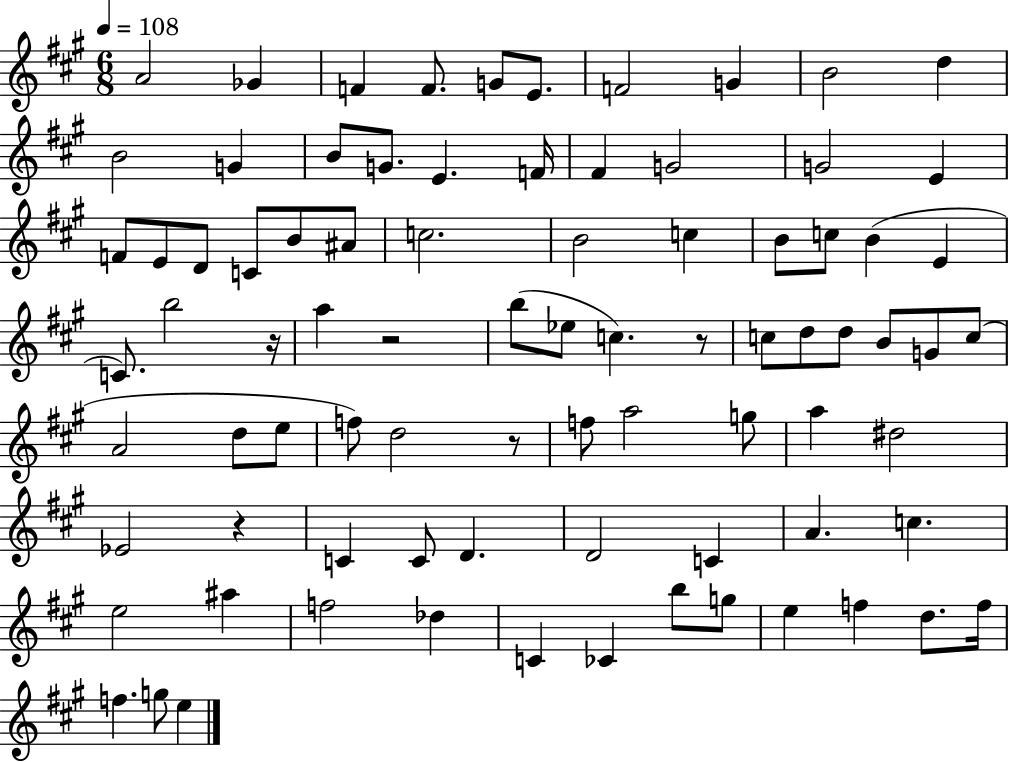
X:1
T:
M:6/8
L:1/8
Q:1/4=108
K:A
A4 _G2 | =F2 =F3/2 =G E3/2 | =F4 =G2 | B4 d2 |
B4 =G2 | B =G3/2 E3 =F/2 | F2 =G4 | =G4 E2 |
=F E D =C B ^A | =c6 | B4 =c2 | B =c (B2 E2 |
=C3/2) b4 z/2 | a2 z4 | (b _e =c3) z | =c d d B =G (=c |
A4 d e | =f) d4 z | =f a4 =g | a2 ^d4 |
_E4 z2 | =C2 =C D3 | D4 =C2 | A3 =c3 |
e4 ^a2 | =f4 _d2 | =C2 _C2 b =g | e2 =f2 d3/2 =f/2 |
=f3 =g e2 |]